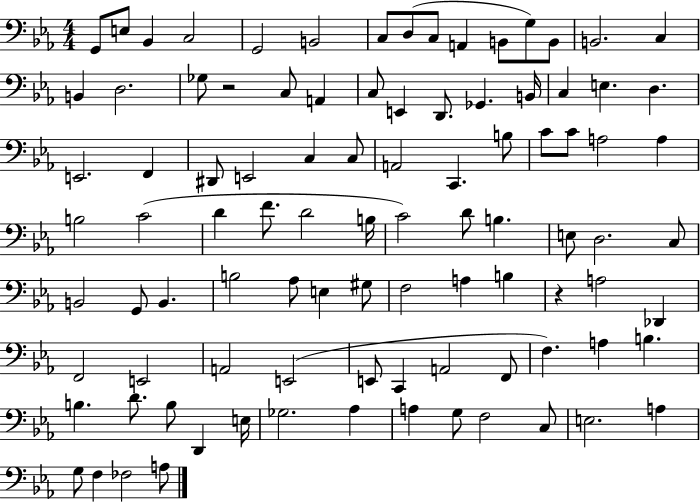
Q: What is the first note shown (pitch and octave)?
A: G2